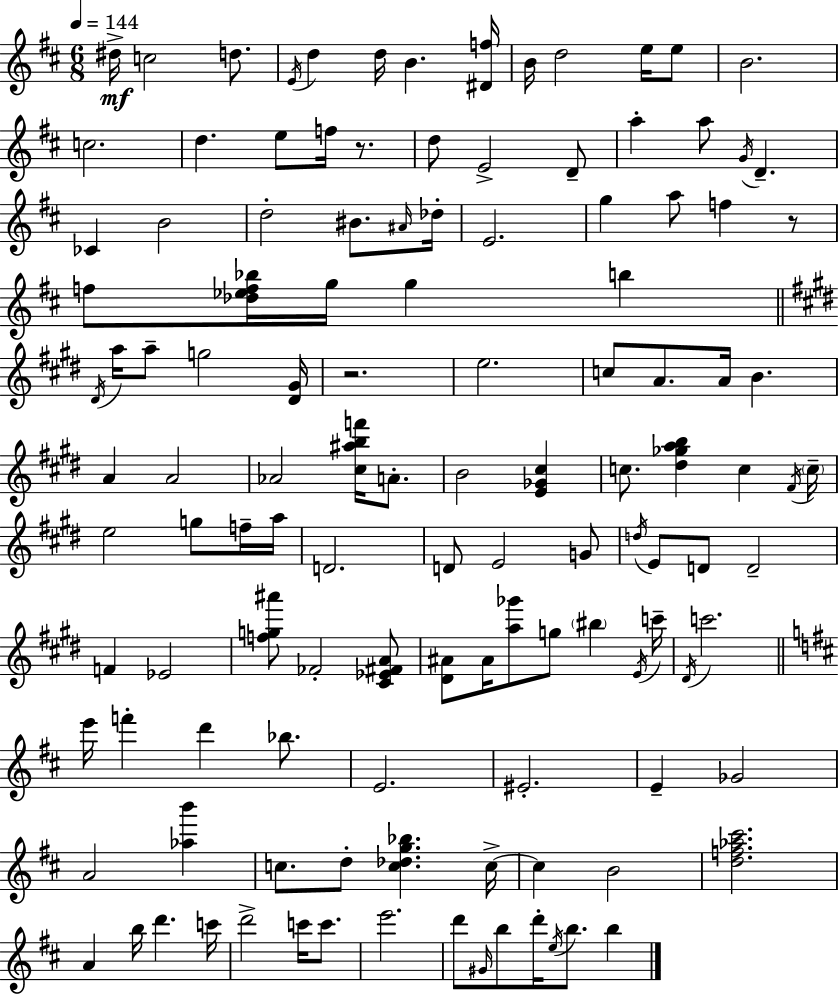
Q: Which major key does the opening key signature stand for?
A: D major